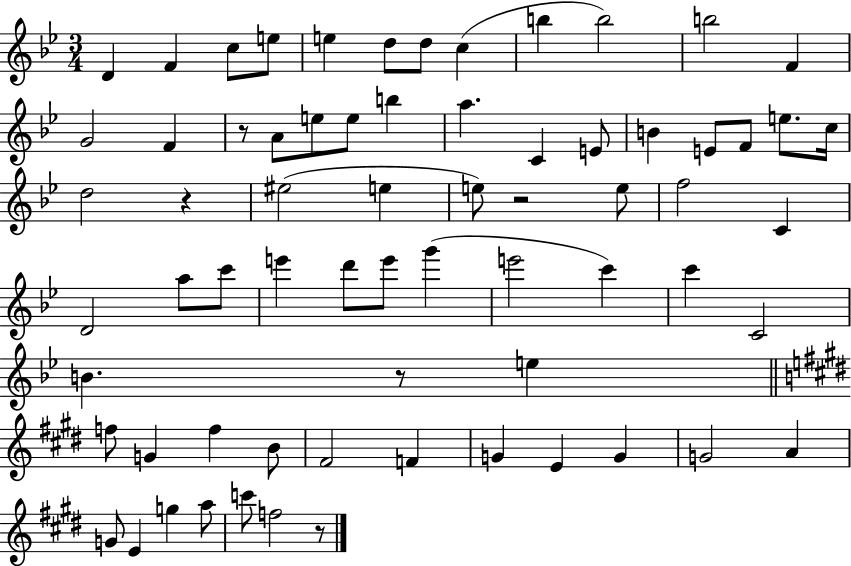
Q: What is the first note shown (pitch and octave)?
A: D4